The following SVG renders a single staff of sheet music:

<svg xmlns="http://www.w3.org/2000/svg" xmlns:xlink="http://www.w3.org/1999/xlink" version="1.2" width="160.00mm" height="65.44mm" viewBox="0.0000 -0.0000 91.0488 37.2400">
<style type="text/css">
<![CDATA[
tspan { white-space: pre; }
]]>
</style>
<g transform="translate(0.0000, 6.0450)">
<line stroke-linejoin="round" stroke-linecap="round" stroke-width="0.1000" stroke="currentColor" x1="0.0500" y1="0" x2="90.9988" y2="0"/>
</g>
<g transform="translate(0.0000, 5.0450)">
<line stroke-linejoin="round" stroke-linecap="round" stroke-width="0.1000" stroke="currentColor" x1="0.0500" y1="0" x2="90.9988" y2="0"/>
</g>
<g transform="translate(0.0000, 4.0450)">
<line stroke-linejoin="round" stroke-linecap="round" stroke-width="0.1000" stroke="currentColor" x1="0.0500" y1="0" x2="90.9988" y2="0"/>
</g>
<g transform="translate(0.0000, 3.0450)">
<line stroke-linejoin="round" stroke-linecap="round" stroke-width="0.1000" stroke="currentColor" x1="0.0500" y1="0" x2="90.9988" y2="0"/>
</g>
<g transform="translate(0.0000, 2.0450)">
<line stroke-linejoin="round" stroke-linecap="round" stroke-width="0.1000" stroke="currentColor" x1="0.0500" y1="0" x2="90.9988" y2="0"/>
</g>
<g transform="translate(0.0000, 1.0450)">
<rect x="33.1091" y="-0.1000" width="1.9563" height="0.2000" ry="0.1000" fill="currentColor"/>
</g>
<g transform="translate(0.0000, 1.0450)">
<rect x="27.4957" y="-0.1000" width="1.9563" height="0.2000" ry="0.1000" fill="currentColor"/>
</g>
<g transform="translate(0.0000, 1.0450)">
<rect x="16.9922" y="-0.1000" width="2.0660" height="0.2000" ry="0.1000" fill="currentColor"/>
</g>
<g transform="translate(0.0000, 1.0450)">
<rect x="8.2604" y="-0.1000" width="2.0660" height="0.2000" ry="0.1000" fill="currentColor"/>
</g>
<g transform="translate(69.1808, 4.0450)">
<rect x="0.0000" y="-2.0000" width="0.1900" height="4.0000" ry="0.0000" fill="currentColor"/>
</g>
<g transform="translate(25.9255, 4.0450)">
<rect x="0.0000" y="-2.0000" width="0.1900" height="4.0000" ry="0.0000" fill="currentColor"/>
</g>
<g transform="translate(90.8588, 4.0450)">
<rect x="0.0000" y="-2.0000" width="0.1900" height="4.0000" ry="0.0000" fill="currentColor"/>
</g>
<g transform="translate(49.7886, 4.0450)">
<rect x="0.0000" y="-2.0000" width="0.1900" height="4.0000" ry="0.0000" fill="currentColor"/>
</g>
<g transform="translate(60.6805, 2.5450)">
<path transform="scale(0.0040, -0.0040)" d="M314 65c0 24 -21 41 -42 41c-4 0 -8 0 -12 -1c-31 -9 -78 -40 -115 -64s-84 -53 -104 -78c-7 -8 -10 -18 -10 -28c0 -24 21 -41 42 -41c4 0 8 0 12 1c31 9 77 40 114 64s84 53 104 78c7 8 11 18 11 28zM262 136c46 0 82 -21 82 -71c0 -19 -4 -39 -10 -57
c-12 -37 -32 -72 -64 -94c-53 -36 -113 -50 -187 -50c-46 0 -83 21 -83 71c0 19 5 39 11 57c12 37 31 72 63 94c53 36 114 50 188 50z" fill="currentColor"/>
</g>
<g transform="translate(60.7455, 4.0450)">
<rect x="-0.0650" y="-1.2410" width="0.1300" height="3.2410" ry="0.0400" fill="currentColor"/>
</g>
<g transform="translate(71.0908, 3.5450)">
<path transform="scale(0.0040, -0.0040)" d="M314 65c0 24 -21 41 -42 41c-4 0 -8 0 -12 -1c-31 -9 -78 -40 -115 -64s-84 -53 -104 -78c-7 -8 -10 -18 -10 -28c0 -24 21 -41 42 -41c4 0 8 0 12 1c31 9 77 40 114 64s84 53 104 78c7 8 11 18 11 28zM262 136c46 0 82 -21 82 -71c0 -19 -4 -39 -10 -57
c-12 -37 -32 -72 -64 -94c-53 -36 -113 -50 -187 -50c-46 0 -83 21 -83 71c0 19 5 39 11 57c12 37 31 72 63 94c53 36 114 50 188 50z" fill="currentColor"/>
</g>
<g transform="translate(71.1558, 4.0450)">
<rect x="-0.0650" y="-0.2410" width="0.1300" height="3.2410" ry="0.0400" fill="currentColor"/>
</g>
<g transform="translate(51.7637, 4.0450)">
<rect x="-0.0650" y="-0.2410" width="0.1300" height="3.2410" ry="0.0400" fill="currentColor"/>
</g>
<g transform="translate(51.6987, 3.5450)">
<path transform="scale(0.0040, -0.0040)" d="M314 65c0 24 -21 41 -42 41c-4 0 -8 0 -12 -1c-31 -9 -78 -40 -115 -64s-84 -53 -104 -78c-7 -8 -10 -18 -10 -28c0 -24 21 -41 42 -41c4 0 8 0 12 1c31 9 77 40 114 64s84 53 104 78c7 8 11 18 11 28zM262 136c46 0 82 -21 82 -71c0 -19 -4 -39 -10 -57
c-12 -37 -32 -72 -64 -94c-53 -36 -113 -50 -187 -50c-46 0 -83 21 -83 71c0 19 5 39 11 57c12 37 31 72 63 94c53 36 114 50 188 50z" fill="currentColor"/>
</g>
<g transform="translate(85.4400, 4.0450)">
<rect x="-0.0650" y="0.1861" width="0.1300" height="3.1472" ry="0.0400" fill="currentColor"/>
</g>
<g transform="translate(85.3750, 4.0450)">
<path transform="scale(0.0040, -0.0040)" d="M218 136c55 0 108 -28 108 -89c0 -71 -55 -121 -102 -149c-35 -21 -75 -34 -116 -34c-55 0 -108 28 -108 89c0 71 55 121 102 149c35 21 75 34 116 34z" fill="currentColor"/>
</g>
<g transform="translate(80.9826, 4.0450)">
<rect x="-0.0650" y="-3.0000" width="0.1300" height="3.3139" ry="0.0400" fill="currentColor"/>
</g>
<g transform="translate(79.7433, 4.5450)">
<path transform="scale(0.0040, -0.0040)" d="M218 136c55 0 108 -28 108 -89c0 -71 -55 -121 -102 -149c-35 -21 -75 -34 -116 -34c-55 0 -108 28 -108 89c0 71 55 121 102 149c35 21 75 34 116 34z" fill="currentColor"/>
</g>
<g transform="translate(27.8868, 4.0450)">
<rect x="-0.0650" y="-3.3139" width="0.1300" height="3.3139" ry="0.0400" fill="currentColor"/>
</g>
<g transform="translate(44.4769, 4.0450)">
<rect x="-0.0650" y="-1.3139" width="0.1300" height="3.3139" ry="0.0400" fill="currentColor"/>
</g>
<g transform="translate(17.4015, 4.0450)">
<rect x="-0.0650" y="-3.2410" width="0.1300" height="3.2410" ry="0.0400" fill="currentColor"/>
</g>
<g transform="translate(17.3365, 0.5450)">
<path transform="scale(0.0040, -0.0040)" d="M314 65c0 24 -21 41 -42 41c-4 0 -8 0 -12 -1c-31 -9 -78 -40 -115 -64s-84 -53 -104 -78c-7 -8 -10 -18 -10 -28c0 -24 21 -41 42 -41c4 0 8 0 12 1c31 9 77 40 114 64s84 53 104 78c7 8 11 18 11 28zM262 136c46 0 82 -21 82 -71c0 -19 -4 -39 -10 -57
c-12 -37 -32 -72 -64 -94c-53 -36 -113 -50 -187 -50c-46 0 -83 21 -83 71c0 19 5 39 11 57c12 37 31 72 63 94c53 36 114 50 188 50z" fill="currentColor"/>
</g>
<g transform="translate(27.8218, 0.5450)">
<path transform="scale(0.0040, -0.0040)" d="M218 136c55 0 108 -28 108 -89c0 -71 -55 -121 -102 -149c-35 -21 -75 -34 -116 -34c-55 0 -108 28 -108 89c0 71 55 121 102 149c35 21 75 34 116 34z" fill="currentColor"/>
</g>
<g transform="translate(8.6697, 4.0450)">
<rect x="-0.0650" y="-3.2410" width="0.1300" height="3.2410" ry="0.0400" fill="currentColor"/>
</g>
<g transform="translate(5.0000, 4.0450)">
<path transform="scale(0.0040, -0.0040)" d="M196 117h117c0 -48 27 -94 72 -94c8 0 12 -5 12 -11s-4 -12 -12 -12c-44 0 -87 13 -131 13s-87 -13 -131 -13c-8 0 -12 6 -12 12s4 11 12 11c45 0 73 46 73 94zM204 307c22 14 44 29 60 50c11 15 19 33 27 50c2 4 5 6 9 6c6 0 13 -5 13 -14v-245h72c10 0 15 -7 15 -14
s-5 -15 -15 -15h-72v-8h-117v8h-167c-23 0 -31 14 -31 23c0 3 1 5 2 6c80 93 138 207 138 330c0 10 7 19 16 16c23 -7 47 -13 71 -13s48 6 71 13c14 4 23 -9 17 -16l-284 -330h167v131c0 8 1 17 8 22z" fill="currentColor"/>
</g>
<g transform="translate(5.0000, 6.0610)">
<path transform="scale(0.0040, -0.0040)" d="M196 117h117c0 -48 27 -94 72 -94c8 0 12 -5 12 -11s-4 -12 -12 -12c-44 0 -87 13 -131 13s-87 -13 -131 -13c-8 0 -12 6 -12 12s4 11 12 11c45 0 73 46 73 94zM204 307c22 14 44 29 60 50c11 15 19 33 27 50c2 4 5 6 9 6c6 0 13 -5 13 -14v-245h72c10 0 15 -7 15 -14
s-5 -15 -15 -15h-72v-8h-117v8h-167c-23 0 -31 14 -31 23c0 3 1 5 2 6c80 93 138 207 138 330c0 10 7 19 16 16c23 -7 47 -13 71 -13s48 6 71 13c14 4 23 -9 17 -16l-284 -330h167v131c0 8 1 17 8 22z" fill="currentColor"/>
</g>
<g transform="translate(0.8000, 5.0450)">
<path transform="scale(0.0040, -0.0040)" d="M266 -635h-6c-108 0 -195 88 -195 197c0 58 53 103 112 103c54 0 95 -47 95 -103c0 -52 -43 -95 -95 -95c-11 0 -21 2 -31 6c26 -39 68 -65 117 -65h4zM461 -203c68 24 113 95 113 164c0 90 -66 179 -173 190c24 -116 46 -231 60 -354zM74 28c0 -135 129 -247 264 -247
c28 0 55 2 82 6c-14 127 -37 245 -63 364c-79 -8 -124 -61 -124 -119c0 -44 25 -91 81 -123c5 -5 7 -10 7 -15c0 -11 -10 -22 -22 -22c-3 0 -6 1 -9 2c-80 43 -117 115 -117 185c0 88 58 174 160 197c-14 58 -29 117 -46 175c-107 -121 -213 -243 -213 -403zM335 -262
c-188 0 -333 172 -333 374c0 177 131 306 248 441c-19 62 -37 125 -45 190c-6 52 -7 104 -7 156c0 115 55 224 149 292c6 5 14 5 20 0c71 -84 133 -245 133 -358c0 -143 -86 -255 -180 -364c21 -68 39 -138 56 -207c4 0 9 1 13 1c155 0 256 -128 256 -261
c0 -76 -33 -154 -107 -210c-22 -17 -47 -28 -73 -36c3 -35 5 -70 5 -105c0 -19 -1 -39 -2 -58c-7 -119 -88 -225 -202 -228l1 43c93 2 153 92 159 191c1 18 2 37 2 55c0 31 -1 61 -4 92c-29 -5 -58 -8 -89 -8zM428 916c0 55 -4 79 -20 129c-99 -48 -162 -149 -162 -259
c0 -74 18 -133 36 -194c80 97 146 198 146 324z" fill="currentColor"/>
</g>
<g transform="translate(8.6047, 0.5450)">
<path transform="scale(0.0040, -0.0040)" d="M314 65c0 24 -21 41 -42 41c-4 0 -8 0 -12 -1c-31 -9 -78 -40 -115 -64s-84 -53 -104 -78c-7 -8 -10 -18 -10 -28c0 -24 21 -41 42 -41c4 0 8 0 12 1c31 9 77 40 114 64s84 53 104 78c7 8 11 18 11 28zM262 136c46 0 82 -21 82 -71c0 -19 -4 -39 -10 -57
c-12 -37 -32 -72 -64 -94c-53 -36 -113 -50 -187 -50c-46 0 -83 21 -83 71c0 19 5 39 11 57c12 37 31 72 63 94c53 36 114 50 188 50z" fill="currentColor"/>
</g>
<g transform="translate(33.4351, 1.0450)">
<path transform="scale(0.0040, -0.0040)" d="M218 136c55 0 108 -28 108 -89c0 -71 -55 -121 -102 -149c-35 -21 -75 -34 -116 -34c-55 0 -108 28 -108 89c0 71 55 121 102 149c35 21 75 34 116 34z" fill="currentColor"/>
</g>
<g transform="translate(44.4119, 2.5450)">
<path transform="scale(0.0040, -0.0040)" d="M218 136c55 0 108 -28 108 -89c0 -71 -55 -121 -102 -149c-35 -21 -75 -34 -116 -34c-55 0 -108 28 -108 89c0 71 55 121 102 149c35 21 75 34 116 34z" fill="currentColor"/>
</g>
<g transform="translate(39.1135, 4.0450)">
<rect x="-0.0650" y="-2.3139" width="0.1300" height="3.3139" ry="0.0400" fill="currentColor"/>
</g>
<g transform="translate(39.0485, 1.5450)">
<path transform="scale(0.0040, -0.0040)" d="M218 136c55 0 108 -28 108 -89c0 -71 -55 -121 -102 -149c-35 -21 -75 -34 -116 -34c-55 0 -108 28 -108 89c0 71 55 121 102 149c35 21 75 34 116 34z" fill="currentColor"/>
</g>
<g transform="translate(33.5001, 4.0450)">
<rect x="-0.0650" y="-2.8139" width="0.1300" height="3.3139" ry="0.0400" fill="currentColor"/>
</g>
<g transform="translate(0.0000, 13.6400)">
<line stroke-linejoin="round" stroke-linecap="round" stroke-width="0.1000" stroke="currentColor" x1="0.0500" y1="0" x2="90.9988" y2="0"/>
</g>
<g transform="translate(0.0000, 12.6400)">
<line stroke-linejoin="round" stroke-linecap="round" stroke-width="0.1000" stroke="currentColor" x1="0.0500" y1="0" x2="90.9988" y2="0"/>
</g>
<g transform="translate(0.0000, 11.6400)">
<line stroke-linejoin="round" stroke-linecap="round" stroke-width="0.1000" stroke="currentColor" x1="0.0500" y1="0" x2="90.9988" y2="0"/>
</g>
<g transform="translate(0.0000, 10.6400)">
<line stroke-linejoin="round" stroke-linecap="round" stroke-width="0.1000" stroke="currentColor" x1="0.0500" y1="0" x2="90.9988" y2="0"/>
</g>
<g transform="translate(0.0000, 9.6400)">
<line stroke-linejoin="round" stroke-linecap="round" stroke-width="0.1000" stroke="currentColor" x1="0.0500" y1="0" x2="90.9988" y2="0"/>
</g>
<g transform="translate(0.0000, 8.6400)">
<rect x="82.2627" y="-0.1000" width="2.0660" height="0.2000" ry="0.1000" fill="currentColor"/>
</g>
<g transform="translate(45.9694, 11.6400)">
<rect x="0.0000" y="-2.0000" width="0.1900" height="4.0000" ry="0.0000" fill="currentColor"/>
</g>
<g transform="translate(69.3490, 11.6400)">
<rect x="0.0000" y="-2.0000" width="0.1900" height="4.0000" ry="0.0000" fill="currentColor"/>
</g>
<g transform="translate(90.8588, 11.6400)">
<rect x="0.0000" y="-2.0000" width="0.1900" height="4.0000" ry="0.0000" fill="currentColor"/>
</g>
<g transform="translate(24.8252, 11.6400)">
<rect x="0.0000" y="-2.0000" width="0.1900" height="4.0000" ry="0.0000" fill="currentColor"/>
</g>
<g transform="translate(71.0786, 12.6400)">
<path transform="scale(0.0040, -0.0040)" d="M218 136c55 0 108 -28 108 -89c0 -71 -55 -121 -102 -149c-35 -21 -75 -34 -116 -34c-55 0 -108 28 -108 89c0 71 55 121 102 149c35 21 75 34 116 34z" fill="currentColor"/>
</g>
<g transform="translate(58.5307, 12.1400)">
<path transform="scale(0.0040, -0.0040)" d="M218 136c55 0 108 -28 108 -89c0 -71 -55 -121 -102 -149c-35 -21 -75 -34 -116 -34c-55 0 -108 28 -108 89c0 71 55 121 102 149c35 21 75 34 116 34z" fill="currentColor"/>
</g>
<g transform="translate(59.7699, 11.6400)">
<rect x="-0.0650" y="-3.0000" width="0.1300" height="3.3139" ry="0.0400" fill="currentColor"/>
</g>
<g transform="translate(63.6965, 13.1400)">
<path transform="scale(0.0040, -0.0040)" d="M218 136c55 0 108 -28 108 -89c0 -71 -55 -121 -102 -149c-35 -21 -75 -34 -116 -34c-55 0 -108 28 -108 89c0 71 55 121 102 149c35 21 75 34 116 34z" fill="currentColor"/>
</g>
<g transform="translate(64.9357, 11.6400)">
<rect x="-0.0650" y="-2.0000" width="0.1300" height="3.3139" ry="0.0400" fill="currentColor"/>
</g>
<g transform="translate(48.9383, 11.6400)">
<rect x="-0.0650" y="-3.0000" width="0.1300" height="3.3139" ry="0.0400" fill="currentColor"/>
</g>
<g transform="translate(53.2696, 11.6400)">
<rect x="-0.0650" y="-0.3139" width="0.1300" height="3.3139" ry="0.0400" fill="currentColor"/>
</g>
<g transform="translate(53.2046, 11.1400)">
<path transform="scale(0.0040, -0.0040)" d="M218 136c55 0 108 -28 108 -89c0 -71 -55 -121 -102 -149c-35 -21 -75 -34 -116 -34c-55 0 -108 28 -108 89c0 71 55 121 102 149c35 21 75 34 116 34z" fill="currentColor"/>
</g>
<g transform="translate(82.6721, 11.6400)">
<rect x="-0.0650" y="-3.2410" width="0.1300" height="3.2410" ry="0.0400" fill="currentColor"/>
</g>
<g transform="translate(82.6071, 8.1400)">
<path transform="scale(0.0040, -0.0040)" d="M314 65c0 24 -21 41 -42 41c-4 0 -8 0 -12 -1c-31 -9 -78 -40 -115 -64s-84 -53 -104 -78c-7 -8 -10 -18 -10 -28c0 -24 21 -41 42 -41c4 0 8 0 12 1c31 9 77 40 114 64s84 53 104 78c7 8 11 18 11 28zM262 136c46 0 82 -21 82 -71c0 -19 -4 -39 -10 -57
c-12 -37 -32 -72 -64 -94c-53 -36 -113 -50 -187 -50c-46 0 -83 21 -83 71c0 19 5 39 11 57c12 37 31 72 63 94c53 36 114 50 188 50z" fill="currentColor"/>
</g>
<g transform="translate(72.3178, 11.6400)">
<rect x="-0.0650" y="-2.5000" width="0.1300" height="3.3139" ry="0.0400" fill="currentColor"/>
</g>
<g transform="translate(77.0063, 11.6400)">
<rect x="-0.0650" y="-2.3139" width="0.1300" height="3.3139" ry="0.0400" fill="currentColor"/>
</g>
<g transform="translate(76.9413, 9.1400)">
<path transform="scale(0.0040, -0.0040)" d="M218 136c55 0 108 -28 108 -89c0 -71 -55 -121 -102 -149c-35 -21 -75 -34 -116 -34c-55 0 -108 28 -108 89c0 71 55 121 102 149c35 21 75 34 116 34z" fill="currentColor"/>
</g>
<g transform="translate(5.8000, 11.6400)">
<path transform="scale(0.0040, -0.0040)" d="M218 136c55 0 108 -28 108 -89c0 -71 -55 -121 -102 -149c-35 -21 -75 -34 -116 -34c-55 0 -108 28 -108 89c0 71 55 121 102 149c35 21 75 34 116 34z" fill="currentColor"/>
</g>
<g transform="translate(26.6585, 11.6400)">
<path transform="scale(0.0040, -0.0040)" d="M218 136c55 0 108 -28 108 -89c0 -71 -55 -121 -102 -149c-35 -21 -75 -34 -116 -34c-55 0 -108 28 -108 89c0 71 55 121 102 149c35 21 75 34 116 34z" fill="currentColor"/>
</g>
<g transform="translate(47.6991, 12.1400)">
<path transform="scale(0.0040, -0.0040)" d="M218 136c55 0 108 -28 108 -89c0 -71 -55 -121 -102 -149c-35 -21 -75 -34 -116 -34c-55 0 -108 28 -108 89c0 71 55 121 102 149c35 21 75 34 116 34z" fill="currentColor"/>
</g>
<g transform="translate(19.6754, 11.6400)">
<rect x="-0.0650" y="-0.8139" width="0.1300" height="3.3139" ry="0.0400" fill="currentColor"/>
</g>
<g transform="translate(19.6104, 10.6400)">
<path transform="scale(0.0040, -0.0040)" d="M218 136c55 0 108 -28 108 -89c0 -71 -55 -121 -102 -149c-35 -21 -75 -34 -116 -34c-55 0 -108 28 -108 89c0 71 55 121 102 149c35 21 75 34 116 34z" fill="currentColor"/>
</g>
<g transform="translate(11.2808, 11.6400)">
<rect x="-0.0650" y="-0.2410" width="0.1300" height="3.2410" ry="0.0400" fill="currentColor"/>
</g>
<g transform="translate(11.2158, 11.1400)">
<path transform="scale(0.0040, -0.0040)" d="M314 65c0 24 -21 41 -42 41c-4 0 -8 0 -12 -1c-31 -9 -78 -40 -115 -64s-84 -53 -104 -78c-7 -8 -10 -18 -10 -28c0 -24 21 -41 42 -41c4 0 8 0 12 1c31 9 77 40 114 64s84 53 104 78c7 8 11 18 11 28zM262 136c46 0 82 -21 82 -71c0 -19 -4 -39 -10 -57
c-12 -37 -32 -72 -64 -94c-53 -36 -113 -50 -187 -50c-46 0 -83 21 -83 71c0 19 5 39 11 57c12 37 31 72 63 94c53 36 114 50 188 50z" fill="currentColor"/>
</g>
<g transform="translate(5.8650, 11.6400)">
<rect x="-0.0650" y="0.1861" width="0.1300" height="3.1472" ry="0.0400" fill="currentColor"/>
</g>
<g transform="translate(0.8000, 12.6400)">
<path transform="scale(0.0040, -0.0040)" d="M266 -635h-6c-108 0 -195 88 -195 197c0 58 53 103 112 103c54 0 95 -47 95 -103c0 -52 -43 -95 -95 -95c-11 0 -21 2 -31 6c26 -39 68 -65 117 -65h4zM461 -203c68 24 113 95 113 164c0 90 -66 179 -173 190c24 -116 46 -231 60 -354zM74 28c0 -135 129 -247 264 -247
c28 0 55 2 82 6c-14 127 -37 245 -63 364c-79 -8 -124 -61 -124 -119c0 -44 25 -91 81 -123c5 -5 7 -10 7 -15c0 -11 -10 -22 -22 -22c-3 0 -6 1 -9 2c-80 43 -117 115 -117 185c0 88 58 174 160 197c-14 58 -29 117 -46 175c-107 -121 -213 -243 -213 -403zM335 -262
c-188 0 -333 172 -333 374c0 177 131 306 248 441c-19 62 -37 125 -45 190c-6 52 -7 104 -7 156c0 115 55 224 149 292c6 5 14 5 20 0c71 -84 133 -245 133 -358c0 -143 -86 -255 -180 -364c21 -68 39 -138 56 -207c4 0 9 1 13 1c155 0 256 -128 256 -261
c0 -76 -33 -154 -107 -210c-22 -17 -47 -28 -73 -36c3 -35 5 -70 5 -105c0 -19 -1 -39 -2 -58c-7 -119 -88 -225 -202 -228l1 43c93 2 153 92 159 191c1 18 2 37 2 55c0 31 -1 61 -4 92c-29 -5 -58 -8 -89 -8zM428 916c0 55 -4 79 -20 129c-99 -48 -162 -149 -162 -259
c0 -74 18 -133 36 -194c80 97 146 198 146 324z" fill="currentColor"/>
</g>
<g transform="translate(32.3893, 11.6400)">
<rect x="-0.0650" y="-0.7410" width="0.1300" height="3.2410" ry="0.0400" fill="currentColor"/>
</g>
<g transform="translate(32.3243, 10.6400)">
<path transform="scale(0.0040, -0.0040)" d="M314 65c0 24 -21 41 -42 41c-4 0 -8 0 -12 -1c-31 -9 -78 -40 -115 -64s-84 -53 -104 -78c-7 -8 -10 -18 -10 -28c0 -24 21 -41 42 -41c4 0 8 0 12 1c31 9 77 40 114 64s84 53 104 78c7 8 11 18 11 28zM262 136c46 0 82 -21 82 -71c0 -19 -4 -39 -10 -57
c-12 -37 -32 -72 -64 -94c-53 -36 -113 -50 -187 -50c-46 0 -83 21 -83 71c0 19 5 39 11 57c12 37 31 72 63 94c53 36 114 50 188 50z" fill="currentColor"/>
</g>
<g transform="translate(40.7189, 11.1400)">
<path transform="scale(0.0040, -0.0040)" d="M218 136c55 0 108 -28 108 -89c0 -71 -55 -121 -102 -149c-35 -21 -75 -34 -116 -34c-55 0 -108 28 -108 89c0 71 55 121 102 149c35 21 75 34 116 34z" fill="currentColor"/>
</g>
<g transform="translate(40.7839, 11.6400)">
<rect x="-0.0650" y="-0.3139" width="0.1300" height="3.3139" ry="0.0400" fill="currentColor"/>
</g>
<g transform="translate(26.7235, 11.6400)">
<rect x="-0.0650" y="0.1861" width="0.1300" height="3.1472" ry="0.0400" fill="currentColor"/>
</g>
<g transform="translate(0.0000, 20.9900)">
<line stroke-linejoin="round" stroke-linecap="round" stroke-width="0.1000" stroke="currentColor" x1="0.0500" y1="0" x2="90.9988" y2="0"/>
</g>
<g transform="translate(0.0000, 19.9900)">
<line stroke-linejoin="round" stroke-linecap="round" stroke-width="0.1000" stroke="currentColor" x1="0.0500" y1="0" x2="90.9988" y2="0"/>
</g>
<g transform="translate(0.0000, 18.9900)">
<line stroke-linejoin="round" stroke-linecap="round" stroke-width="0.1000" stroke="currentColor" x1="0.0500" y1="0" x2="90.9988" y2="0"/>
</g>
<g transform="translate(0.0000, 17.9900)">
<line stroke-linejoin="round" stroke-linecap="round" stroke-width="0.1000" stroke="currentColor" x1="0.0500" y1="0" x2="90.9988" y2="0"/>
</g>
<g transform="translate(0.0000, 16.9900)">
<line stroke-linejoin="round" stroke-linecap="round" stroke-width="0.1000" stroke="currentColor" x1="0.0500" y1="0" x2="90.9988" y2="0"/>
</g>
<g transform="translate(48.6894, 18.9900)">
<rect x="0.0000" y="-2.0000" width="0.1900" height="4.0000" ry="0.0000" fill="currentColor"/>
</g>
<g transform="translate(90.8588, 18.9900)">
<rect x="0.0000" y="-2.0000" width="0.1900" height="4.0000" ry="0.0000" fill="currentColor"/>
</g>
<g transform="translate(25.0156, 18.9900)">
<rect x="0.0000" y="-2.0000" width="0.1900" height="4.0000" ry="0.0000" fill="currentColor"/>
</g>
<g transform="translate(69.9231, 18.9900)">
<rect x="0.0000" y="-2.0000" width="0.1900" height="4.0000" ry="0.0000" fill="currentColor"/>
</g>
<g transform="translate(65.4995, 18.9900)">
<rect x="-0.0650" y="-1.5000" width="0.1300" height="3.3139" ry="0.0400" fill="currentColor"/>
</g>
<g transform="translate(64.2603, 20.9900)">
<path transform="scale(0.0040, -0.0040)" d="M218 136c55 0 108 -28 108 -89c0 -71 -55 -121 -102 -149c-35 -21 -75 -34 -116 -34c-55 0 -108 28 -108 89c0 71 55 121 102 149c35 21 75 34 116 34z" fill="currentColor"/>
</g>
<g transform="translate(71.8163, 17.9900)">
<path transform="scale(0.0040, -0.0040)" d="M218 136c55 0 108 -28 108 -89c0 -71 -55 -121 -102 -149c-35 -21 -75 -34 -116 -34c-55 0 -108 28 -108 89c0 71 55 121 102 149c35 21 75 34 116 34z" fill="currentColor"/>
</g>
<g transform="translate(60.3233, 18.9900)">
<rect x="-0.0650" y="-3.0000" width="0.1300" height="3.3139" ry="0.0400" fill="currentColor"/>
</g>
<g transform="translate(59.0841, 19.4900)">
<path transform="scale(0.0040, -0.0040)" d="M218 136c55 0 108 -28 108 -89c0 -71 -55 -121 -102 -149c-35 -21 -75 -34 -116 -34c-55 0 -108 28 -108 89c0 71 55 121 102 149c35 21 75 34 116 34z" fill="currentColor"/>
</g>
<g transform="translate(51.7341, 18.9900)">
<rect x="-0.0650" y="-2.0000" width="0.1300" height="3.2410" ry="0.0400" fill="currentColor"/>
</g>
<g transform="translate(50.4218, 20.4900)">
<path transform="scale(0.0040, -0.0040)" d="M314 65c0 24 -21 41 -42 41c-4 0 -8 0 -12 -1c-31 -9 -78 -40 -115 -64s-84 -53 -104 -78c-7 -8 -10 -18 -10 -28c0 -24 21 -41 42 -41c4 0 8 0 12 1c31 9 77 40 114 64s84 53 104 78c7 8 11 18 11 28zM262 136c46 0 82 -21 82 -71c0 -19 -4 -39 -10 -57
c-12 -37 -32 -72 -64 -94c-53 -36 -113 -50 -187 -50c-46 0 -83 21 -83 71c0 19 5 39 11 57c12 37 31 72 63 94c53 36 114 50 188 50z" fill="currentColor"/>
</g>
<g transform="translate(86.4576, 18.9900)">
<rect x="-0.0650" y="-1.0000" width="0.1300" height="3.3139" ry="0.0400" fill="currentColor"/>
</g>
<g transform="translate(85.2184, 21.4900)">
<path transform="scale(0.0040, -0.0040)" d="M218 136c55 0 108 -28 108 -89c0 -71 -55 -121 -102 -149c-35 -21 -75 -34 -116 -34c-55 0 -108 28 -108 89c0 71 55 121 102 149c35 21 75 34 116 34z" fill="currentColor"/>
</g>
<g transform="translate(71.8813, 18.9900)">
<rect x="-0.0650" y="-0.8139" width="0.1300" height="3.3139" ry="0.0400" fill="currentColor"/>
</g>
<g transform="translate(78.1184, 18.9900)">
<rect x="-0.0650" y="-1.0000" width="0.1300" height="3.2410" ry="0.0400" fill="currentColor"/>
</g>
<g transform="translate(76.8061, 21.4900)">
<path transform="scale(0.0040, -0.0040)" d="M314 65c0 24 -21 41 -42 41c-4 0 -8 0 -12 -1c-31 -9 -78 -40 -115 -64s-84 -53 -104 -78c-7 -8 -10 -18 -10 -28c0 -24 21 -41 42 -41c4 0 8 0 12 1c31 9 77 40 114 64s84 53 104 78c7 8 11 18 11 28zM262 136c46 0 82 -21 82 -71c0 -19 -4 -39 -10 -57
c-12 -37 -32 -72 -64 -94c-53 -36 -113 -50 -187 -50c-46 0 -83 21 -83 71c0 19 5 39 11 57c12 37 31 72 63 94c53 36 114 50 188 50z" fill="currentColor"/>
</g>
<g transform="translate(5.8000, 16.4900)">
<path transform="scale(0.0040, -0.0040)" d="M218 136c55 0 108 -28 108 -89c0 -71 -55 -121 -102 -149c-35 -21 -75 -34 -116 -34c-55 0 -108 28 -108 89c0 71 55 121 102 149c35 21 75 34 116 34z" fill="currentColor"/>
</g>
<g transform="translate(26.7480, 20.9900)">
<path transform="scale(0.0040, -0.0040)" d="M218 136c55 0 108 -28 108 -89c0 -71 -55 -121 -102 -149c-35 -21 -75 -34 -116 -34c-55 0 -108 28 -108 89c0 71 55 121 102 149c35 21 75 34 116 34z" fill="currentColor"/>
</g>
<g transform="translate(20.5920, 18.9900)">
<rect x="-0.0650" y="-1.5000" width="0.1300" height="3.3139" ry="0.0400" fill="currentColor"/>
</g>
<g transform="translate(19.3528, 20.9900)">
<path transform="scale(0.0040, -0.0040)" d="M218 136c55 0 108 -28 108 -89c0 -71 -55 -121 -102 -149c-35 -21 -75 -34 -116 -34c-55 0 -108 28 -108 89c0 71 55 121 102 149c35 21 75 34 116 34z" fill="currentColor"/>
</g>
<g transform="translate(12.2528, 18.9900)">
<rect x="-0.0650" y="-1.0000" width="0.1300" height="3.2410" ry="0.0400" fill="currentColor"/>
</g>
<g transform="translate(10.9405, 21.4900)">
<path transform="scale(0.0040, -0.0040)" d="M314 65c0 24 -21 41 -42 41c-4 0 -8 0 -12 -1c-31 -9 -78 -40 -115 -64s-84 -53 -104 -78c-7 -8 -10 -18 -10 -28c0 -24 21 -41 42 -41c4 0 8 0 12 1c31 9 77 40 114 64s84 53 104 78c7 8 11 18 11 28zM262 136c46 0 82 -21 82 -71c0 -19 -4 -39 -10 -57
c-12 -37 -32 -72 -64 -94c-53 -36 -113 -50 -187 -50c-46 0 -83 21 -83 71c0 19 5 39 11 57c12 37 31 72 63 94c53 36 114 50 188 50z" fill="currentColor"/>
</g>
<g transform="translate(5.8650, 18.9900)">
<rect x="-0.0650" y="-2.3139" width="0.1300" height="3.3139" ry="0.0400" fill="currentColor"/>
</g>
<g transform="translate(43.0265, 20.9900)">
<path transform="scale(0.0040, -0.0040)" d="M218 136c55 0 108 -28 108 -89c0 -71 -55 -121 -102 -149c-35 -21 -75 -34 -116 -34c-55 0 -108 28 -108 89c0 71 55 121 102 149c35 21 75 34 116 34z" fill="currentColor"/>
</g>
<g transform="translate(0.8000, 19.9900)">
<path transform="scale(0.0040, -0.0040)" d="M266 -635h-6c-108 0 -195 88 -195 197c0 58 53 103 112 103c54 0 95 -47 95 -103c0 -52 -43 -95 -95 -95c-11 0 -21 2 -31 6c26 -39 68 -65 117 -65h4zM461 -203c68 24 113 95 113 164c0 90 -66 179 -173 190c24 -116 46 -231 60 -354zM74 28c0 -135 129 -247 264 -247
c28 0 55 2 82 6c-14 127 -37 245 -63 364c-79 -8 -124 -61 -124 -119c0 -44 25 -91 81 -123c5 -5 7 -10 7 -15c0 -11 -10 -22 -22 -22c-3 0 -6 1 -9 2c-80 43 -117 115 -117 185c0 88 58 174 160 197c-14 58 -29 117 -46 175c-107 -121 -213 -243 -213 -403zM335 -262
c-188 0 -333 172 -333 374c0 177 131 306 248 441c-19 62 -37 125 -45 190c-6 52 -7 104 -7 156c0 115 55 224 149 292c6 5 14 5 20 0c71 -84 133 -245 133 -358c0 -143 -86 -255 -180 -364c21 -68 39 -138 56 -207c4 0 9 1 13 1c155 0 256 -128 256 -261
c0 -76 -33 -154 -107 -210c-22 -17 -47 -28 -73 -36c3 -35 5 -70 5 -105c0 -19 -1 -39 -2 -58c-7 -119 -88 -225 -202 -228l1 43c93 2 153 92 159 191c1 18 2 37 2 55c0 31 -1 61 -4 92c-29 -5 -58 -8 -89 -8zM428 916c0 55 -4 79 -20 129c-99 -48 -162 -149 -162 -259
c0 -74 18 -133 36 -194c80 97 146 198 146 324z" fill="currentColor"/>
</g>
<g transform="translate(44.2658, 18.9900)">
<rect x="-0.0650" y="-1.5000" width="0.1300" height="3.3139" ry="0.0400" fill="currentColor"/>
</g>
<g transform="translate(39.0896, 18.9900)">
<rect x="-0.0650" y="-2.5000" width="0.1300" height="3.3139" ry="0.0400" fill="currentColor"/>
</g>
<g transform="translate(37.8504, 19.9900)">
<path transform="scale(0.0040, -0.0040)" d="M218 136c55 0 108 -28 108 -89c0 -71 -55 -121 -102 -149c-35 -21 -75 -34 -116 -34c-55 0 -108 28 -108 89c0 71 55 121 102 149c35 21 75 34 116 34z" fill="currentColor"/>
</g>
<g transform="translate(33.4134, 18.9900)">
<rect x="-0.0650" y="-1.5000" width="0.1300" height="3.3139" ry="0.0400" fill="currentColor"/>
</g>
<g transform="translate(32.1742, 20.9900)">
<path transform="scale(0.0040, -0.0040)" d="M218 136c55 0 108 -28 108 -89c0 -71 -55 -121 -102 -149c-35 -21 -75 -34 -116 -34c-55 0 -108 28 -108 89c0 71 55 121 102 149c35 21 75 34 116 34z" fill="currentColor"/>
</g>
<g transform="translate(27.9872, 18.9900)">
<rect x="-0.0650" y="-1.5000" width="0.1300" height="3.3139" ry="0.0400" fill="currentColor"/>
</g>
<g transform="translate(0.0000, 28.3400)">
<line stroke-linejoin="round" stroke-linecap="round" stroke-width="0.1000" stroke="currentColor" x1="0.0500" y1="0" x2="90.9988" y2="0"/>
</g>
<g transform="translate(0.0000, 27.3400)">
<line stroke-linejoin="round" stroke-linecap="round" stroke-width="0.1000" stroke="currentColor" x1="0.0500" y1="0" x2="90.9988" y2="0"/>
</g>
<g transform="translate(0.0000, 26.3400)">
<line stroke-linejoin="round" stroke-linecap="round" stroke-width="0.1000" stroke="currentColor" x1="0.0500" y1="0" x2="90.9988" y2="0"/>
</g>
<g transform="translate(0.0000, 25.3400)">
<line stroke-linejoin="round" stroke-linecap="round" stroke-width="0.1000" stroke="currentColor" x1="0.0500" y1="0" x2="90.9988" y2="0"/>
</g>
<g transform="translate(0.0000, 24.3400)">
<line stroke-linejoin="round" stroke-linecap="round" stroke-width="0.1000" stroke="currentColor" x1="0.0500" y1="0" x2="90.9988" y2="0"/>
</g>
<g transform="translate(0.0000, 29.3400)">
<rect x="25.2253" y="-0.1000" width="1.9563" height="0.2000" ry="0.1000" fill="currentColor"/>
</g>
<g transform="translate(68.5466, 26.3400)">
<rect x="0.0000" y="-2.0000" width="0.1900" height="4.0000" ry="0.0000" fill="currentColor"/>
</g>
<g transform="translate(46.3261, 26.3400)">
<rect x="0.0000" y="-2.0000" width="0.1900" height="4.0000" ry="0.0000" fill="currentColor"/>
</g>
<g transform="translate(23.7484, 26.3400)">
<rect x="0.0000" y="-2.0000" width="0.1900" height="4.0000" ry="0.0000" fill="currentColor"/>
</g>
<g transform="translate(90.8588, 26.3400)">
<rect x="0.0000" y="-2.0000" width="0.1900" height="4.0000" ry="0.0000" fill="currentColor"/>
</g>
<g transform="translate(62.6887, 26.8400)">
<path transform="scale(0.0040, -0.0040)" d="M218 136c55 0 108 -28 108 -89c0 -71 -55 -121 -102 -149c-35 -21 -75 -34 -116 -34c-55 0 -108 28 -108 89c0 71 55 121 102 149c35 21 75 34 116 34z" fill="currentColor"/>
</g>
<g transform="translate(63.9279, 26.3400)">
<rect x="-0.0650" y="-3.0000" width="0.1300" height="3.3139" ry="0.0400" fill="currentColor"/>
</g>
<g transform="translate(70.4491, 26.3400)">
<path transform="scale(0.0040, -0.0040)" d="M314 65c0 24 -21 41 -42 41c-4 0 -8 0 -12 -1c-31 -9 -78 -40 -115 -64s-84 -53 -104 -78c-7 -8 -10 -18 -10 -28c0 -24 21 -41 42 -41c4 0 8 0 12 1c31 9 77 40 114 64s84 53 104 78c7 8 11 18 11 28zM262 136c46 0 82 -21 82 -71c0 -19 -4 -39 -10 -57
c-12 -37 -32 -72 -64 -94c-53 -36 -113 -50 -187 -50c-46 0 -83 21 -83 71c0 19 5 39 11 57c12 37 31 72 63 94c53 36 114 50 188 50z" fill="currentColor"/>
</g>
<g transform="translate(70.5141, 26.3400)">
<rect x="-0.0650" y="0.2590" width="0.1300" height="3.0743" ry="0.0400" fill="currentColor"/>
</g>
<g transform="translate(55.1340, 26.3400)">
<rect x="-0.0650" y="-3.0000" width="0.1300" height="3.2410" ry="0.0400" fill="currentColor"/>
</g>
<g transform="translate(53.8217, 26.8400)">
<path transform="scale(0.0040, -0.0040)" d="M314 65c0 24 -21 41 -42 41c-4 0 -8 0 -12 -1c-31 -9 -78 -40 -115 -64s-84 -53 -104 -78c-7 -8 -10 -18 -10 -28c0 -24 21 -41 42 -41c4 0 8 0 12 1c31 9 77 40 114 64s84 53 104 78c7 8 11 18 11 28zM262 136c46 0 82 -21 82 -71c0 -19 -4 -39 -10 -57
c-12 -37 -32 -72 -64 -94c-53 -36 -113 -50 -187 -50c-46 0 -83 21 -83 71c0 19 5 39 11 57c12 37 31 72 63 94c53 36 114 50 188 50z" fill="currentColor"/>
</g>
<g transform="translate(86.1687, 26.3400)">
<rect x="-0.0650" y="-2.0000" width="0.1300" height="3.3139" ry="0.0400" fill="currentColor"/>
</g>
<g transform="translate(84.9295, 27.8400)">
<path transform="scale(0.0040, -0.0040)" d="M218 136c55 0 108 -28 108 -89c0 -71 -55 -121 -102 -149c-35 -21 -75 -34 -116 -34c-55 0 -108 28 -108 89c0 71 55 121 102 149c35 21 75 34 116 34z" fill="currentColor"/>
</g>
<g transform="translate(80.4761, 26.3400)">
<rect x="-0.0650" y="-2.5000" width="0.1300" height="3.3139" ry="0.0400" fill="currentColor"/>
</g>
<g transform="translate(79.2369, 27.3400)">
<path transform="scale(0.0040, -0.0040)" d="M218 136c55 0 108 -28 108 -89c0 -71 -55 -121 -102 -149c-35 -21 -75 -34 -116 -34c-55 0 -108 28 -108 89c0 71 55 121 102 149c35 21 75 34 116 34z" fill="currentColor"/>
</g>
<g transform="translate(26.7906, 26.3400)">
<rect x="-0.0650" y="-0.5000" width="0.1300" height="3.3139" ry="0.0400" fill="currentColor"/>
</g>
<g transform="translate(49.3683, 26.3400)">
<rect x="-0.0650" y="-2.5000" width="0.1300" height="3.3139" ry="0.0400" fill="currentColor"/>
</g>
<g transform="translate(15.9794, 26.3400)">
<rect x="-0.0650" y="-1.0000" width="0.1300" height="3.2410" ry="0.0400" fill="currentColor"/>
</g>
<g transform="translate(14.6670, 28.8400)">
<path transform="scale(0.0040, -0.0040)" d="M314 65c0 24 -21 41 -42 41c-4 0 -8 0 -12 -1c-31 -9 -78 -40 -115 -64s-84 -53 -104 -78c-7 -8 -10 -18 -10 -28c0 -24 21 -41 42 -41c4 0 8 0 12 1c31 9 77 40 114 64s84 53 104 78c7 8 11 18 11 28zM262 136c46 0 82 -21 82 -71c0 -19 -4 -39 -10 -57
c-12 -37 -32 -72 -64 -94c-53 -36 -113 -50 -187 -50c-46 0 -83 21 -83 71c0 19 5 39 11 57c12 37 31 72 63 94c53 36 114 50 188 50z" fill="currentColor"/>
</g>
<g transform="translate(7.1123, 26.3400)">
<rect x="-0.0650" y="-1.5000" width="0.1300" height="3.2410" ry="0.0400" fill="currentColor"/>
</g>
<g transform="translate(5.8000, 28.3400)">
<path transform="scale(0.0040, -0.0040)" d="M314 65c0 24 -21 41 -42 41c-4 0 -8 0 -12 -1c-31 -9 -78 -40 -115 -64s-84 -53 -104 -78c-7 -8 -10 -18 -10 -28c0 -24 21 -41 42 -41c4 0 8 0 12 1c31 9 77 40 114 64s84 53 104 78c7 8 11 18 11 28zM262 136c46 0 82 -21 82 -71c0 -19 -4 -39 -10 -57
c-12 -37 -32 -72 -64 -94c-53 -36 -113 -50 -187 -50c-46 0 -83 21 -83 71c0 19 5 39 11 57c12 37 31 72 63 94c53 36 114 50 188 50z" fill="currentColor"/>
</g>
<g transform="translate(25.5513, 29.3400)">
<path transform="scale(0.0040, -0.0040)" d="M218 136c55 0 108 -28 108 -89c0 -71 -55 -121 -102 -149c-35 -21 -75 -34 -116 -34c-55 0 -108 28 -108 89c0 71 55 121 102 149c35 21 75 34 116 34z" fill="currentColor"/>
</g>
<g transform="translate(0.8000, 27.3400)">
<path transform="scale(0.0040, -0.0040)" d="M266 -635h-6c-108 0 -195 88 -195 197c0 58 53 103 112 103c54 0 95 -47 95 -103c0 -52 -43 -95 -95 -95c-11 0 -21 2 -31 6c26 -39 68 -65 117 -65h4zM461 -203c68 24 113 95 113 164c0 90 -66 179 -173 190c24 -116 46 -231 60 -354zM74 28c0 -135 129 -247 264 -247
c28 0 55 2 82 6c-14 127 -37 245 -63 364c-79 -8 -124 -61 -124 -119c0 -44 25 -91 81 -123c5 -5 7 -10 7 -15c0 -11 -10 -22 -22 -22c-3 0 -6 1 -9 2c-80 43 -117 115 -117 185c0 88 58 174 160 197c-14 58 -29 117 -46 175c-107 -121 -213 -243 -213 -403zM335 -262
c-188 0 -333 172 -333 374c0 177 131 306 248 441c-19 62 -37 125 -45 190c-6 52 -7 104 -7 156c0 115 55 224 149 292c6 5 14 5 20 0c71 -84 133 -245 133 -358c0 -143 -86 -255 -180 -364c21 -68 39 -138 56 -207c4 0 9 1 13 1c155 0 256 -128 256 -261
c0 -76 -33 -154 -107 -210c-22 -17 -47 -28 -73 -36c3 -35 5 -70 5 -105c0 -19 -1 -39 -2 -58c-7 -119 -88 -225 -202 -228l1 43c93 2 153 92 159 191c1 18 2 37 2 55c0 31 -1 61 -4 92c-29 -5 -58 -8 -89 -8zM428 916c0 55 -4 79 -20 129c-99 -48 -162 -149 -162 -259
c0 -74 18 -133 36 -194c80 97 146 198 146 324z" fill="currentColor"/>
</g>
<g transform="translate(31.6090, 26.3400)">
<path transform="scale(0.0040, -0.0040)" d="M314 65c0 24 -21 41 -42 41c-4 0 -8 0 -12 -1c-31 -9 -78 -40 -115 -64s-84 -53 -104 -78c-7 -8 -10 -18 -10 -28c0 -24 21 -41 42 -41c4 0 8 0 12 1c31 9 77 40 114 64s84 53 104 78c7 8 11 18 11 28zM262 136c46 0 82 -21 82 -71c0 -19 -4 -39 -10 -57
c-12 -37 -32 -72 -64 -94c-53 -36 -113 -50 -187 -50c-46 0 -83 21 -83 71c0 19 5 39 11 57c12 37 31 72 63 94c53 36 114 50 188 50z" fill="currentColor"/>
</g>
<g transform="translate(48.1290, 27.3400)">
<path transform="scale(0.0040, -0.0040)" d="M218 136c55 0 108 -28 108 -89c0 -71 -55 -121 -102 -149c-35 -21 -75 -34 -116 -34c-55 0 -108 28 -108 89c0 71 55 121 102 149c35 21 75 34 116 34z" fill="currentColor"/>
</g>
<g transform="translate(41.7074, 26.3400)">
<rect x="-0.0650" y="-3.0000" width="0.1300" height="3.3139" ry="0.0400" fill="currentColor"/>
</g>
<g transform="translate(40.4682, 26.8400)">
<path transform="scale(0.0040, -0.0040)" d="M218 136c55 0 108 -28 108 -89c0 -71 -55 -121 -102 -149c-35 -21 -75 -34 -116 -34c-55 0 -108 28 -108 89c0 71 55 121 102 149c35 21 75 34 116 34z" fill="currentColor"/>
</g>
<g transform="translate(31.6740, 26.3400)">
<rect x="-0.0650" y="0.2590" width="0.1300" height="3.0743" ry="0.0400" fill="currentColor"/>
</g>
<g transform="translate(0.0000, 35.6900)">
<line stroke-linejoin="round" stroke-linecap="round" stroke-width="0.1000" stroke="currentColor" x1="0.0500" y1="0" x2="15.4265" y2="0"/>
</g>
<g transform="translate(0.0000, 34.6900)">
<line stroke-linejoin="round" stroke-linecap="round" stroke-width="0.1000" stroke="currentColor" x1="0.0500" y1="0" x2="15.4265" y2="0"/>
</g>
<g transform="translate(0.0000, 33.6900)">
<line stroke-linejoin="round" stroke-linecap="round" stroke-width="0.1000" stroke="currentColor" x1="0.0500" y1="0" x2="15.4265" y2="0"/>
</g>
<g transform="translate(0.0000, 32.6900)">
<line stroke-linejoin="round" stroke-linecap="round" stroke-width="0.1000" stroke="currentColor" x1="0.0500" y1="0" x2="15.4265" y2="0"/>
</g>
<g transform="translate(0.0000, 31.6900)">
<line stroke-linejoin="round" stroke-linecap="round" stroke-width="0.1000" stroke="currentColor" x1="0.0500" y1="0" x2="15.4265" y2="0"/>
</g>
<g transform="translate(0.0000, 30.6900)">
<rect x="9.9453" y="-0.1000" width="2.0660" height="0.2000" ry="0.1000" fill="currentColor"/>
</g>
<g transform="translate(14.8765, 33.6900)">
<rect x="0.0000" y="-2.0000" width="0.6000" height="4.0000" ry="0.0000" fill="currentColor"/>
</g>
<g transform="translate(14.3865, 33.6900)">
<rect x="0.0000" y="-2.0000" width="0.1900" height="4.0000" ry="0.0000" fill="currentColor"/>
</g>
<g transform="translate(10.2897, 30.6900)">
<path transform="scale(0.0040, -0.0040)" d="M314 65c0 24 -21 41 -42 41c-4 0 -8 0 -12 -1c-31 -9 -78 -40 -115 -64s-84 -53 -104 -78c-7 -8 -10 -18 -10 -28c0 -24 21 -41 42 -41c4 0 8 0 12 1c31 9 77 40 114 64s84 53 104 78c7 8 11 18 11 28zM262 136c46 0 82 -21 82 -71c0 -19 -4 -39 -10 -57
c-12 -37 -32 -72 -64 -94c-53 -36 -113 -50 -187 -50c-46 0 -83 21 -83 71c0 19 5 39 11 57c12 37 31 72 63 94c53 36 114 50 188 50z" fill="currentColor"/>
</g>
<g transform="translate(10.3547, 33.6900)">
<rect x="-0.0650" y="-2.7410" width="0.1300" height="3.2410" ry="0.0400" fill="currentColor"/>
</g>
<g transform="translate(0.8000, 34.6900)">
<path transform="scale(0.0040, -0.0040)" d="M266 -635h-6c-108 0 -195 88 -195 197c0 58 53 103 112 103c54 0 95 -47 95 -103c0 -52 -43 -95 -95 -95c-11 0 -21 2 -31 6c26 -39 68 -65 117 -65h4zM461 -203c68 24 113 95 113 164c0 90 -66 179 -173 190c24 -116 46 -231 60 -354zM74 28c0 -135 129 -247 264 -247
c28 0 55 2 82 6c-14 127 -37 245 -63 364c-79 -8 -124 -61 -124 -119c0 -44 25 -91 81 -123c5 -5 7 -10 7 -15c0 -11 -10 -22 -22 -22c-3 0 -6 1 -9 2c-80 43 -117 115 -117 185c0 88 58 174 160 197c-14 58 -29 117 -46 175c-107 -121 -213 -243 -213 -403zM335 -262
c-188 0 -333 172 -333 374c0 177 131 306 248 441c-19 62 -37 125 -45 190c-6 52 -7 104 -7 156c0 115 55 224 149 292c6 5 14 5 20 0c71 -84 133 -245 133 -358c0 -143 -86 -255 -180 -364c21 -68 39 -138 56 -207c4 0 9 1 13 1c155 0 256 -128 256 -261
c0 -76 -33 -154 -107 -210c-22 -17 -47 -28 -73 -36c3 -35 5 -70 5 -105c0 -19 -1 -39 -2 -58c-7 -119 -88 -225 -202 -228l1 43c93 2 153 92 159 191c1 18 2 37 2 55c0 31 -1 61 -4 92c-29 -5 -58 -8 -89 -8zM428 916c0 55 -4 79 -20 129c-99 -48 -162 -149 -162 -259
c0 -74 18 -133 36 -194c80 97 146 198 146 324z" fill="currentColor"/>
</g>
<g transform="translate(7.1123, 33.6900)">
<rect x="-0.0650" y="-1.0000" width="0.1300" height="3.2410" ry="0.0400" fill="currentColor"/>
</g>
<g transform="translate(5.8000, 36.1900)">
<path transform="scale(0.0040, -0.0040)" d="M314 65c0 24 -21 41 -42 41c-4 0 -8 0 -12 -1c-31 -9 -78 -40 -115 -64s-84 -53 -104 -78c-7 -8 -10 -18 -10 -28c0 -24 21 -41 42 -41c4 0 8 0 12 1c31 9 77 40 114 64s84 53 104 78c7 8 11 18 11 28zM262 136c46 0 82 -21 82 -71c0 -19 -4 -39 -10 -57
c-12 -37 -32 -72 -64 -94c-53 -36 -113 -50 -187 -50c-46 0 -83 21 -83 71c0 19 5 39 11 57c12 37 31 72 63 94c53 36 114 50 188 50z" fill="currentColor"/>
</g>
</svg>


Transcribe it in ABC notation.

X:1
T:
M:4/4
L:1/8
K:C
b4 b4 | b2 a2 g2 e2 | c4 e4 | c4 A2 B2 |
B2 c4 d2 | B2 d4 c2 | A2 c2 A2 F2 | G2 g2 b4 |
g2 D4 E2 | E2 E2 G2 E2 | F4 A2 E2 | d2 D4 D2 |
E4 D4 | C2 B4 A2 | G2 A4 A2 | B4 G2 F2 |
D4 a4 |]